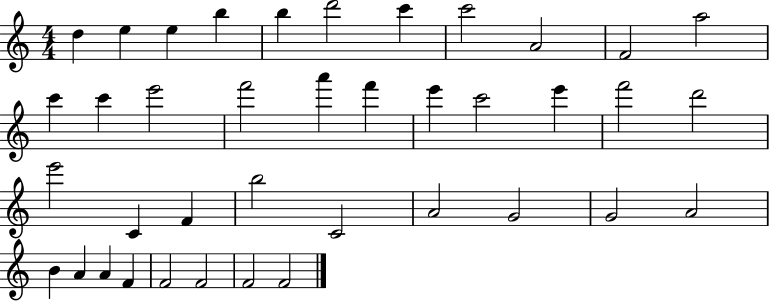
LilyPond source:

{
  \clef treble
  \numericTimeSignature
  \time 4/4
  \key c \major
  d''4 e''4 e''4 b''4 | b''4 d'''2 c'''4 | c'''2 a'2 | f'2 a''2 | \break c'''4 c'''4 e'''2 | f'''2 a'''4 f'''4 | e'''4 c'''2 e'''4 | f'''2 d'''2 | \break e'''2 c'4 f'4 | b''2 c'2 | a'2 g'2 | g'2 a'2 | \break b'4 a'4 a'4 f'4 | f'2 f'2 | f'2 f'2 | \bar "|."
}